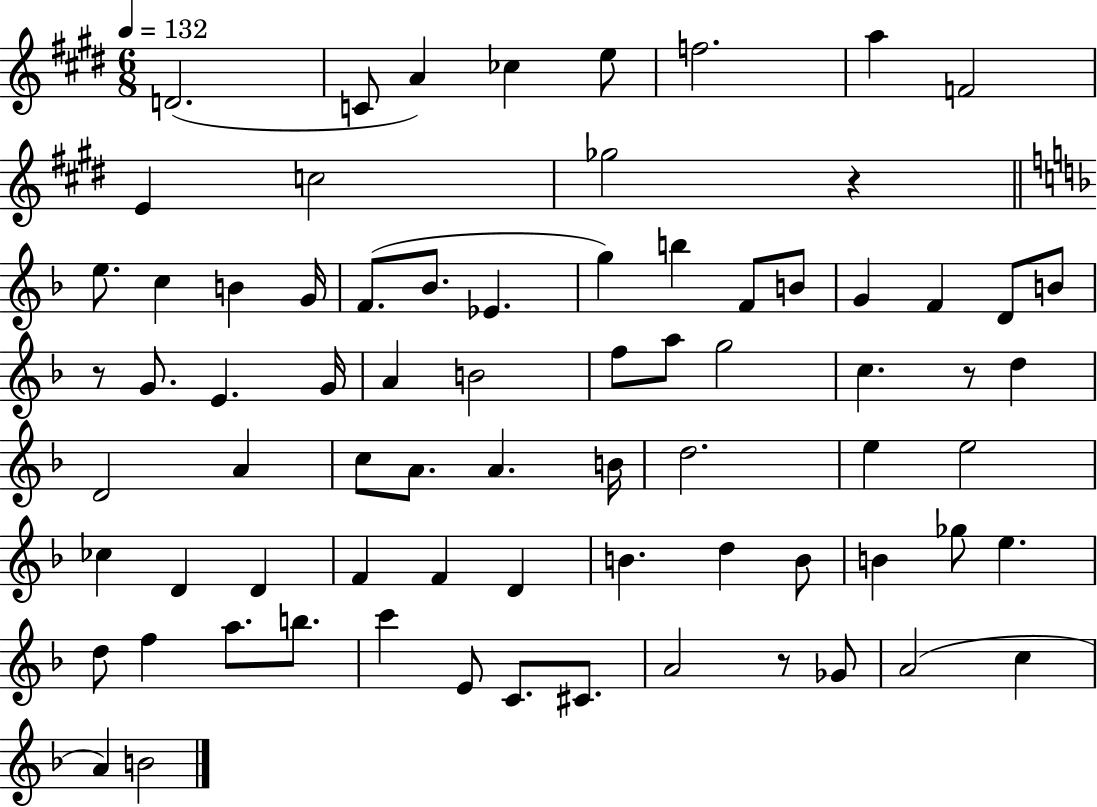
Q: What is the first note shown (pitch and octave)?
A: D4